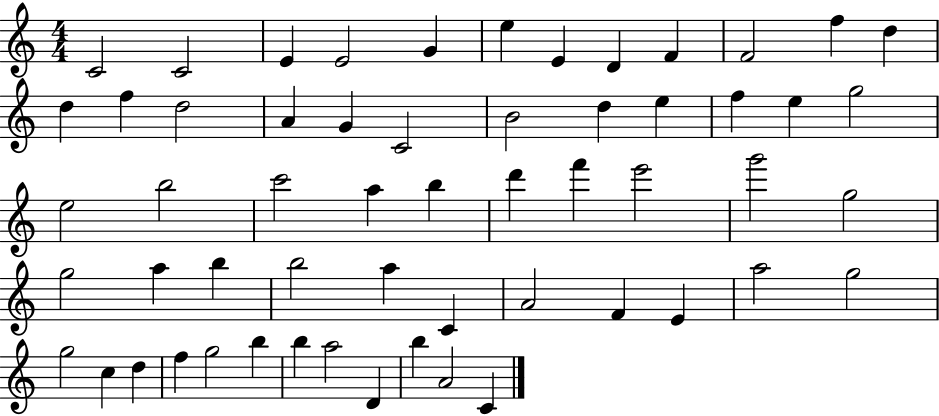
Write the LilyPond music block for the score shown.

{
  \clef treble
  \numericTimeSignature
  \time 4/4
  \key c \major
  c'2 c'2 | e'4 e'2 g'4 | e''4 e'4 d'4 f'4 | f'2 f''4 d''4 | \break d''4 f''4 d''2 | a'4 g'4 c'2 | b'2 d''4 e''4 | f''4 e''4 g''2 | \break e''2 b''2 | c'''2 a''4 b''4 | d'''4 f'''4 e'''2 | g'''2 g''2 | \break g''2 a''4 b''4 | b''2 a''4 c'4 | a'2 f'4 e'4 | a''2 g''2 | \break g''2 c''4 d''4 | f''4 g''2 b''4 | b''4 a''2 d'4 | b''4 a'2 c'4 | \break \bar "|."
}